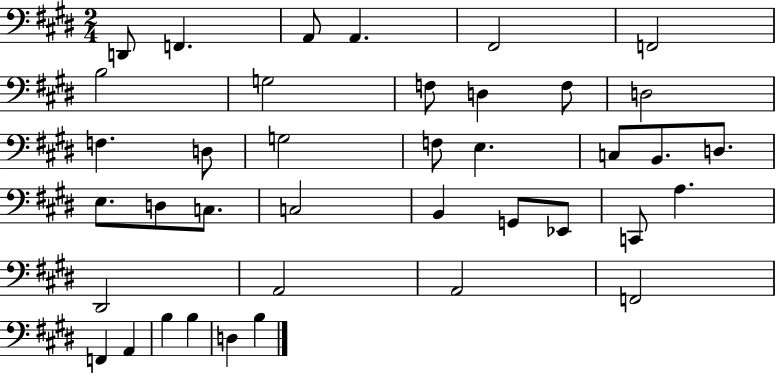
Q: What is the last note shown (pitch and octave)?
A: B3